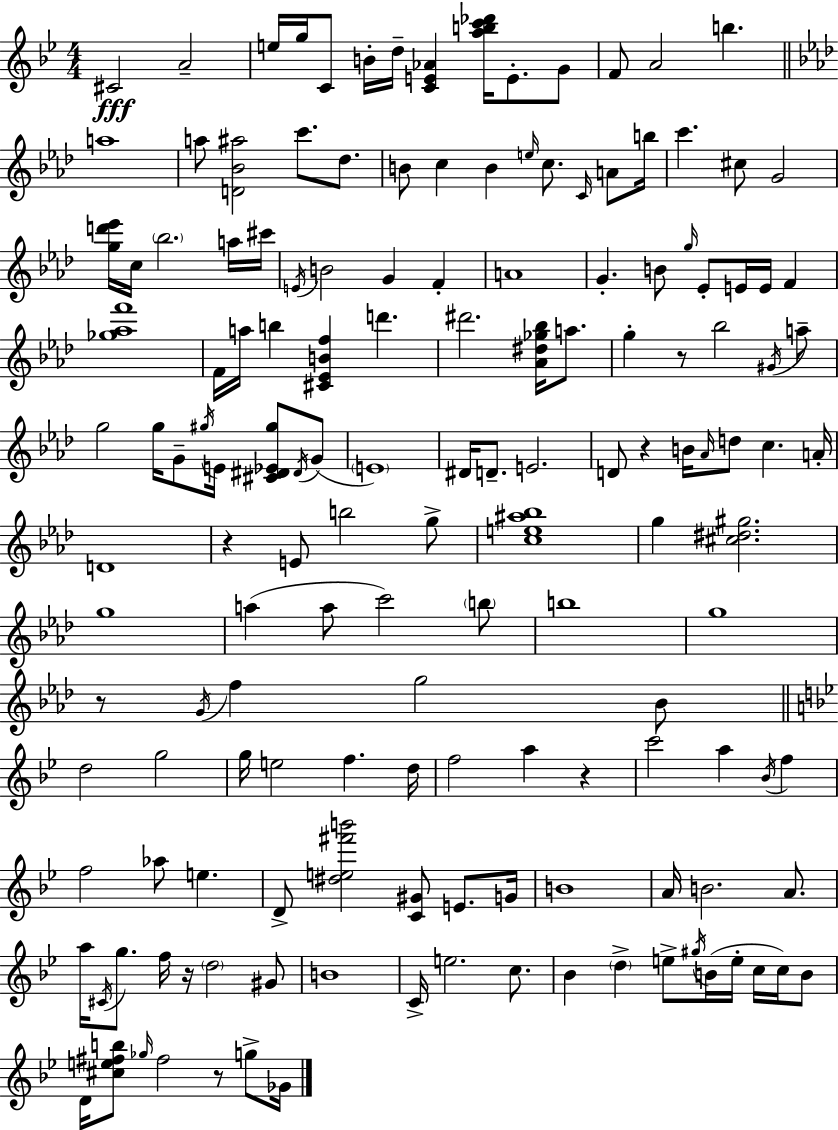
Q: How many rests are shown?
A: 7